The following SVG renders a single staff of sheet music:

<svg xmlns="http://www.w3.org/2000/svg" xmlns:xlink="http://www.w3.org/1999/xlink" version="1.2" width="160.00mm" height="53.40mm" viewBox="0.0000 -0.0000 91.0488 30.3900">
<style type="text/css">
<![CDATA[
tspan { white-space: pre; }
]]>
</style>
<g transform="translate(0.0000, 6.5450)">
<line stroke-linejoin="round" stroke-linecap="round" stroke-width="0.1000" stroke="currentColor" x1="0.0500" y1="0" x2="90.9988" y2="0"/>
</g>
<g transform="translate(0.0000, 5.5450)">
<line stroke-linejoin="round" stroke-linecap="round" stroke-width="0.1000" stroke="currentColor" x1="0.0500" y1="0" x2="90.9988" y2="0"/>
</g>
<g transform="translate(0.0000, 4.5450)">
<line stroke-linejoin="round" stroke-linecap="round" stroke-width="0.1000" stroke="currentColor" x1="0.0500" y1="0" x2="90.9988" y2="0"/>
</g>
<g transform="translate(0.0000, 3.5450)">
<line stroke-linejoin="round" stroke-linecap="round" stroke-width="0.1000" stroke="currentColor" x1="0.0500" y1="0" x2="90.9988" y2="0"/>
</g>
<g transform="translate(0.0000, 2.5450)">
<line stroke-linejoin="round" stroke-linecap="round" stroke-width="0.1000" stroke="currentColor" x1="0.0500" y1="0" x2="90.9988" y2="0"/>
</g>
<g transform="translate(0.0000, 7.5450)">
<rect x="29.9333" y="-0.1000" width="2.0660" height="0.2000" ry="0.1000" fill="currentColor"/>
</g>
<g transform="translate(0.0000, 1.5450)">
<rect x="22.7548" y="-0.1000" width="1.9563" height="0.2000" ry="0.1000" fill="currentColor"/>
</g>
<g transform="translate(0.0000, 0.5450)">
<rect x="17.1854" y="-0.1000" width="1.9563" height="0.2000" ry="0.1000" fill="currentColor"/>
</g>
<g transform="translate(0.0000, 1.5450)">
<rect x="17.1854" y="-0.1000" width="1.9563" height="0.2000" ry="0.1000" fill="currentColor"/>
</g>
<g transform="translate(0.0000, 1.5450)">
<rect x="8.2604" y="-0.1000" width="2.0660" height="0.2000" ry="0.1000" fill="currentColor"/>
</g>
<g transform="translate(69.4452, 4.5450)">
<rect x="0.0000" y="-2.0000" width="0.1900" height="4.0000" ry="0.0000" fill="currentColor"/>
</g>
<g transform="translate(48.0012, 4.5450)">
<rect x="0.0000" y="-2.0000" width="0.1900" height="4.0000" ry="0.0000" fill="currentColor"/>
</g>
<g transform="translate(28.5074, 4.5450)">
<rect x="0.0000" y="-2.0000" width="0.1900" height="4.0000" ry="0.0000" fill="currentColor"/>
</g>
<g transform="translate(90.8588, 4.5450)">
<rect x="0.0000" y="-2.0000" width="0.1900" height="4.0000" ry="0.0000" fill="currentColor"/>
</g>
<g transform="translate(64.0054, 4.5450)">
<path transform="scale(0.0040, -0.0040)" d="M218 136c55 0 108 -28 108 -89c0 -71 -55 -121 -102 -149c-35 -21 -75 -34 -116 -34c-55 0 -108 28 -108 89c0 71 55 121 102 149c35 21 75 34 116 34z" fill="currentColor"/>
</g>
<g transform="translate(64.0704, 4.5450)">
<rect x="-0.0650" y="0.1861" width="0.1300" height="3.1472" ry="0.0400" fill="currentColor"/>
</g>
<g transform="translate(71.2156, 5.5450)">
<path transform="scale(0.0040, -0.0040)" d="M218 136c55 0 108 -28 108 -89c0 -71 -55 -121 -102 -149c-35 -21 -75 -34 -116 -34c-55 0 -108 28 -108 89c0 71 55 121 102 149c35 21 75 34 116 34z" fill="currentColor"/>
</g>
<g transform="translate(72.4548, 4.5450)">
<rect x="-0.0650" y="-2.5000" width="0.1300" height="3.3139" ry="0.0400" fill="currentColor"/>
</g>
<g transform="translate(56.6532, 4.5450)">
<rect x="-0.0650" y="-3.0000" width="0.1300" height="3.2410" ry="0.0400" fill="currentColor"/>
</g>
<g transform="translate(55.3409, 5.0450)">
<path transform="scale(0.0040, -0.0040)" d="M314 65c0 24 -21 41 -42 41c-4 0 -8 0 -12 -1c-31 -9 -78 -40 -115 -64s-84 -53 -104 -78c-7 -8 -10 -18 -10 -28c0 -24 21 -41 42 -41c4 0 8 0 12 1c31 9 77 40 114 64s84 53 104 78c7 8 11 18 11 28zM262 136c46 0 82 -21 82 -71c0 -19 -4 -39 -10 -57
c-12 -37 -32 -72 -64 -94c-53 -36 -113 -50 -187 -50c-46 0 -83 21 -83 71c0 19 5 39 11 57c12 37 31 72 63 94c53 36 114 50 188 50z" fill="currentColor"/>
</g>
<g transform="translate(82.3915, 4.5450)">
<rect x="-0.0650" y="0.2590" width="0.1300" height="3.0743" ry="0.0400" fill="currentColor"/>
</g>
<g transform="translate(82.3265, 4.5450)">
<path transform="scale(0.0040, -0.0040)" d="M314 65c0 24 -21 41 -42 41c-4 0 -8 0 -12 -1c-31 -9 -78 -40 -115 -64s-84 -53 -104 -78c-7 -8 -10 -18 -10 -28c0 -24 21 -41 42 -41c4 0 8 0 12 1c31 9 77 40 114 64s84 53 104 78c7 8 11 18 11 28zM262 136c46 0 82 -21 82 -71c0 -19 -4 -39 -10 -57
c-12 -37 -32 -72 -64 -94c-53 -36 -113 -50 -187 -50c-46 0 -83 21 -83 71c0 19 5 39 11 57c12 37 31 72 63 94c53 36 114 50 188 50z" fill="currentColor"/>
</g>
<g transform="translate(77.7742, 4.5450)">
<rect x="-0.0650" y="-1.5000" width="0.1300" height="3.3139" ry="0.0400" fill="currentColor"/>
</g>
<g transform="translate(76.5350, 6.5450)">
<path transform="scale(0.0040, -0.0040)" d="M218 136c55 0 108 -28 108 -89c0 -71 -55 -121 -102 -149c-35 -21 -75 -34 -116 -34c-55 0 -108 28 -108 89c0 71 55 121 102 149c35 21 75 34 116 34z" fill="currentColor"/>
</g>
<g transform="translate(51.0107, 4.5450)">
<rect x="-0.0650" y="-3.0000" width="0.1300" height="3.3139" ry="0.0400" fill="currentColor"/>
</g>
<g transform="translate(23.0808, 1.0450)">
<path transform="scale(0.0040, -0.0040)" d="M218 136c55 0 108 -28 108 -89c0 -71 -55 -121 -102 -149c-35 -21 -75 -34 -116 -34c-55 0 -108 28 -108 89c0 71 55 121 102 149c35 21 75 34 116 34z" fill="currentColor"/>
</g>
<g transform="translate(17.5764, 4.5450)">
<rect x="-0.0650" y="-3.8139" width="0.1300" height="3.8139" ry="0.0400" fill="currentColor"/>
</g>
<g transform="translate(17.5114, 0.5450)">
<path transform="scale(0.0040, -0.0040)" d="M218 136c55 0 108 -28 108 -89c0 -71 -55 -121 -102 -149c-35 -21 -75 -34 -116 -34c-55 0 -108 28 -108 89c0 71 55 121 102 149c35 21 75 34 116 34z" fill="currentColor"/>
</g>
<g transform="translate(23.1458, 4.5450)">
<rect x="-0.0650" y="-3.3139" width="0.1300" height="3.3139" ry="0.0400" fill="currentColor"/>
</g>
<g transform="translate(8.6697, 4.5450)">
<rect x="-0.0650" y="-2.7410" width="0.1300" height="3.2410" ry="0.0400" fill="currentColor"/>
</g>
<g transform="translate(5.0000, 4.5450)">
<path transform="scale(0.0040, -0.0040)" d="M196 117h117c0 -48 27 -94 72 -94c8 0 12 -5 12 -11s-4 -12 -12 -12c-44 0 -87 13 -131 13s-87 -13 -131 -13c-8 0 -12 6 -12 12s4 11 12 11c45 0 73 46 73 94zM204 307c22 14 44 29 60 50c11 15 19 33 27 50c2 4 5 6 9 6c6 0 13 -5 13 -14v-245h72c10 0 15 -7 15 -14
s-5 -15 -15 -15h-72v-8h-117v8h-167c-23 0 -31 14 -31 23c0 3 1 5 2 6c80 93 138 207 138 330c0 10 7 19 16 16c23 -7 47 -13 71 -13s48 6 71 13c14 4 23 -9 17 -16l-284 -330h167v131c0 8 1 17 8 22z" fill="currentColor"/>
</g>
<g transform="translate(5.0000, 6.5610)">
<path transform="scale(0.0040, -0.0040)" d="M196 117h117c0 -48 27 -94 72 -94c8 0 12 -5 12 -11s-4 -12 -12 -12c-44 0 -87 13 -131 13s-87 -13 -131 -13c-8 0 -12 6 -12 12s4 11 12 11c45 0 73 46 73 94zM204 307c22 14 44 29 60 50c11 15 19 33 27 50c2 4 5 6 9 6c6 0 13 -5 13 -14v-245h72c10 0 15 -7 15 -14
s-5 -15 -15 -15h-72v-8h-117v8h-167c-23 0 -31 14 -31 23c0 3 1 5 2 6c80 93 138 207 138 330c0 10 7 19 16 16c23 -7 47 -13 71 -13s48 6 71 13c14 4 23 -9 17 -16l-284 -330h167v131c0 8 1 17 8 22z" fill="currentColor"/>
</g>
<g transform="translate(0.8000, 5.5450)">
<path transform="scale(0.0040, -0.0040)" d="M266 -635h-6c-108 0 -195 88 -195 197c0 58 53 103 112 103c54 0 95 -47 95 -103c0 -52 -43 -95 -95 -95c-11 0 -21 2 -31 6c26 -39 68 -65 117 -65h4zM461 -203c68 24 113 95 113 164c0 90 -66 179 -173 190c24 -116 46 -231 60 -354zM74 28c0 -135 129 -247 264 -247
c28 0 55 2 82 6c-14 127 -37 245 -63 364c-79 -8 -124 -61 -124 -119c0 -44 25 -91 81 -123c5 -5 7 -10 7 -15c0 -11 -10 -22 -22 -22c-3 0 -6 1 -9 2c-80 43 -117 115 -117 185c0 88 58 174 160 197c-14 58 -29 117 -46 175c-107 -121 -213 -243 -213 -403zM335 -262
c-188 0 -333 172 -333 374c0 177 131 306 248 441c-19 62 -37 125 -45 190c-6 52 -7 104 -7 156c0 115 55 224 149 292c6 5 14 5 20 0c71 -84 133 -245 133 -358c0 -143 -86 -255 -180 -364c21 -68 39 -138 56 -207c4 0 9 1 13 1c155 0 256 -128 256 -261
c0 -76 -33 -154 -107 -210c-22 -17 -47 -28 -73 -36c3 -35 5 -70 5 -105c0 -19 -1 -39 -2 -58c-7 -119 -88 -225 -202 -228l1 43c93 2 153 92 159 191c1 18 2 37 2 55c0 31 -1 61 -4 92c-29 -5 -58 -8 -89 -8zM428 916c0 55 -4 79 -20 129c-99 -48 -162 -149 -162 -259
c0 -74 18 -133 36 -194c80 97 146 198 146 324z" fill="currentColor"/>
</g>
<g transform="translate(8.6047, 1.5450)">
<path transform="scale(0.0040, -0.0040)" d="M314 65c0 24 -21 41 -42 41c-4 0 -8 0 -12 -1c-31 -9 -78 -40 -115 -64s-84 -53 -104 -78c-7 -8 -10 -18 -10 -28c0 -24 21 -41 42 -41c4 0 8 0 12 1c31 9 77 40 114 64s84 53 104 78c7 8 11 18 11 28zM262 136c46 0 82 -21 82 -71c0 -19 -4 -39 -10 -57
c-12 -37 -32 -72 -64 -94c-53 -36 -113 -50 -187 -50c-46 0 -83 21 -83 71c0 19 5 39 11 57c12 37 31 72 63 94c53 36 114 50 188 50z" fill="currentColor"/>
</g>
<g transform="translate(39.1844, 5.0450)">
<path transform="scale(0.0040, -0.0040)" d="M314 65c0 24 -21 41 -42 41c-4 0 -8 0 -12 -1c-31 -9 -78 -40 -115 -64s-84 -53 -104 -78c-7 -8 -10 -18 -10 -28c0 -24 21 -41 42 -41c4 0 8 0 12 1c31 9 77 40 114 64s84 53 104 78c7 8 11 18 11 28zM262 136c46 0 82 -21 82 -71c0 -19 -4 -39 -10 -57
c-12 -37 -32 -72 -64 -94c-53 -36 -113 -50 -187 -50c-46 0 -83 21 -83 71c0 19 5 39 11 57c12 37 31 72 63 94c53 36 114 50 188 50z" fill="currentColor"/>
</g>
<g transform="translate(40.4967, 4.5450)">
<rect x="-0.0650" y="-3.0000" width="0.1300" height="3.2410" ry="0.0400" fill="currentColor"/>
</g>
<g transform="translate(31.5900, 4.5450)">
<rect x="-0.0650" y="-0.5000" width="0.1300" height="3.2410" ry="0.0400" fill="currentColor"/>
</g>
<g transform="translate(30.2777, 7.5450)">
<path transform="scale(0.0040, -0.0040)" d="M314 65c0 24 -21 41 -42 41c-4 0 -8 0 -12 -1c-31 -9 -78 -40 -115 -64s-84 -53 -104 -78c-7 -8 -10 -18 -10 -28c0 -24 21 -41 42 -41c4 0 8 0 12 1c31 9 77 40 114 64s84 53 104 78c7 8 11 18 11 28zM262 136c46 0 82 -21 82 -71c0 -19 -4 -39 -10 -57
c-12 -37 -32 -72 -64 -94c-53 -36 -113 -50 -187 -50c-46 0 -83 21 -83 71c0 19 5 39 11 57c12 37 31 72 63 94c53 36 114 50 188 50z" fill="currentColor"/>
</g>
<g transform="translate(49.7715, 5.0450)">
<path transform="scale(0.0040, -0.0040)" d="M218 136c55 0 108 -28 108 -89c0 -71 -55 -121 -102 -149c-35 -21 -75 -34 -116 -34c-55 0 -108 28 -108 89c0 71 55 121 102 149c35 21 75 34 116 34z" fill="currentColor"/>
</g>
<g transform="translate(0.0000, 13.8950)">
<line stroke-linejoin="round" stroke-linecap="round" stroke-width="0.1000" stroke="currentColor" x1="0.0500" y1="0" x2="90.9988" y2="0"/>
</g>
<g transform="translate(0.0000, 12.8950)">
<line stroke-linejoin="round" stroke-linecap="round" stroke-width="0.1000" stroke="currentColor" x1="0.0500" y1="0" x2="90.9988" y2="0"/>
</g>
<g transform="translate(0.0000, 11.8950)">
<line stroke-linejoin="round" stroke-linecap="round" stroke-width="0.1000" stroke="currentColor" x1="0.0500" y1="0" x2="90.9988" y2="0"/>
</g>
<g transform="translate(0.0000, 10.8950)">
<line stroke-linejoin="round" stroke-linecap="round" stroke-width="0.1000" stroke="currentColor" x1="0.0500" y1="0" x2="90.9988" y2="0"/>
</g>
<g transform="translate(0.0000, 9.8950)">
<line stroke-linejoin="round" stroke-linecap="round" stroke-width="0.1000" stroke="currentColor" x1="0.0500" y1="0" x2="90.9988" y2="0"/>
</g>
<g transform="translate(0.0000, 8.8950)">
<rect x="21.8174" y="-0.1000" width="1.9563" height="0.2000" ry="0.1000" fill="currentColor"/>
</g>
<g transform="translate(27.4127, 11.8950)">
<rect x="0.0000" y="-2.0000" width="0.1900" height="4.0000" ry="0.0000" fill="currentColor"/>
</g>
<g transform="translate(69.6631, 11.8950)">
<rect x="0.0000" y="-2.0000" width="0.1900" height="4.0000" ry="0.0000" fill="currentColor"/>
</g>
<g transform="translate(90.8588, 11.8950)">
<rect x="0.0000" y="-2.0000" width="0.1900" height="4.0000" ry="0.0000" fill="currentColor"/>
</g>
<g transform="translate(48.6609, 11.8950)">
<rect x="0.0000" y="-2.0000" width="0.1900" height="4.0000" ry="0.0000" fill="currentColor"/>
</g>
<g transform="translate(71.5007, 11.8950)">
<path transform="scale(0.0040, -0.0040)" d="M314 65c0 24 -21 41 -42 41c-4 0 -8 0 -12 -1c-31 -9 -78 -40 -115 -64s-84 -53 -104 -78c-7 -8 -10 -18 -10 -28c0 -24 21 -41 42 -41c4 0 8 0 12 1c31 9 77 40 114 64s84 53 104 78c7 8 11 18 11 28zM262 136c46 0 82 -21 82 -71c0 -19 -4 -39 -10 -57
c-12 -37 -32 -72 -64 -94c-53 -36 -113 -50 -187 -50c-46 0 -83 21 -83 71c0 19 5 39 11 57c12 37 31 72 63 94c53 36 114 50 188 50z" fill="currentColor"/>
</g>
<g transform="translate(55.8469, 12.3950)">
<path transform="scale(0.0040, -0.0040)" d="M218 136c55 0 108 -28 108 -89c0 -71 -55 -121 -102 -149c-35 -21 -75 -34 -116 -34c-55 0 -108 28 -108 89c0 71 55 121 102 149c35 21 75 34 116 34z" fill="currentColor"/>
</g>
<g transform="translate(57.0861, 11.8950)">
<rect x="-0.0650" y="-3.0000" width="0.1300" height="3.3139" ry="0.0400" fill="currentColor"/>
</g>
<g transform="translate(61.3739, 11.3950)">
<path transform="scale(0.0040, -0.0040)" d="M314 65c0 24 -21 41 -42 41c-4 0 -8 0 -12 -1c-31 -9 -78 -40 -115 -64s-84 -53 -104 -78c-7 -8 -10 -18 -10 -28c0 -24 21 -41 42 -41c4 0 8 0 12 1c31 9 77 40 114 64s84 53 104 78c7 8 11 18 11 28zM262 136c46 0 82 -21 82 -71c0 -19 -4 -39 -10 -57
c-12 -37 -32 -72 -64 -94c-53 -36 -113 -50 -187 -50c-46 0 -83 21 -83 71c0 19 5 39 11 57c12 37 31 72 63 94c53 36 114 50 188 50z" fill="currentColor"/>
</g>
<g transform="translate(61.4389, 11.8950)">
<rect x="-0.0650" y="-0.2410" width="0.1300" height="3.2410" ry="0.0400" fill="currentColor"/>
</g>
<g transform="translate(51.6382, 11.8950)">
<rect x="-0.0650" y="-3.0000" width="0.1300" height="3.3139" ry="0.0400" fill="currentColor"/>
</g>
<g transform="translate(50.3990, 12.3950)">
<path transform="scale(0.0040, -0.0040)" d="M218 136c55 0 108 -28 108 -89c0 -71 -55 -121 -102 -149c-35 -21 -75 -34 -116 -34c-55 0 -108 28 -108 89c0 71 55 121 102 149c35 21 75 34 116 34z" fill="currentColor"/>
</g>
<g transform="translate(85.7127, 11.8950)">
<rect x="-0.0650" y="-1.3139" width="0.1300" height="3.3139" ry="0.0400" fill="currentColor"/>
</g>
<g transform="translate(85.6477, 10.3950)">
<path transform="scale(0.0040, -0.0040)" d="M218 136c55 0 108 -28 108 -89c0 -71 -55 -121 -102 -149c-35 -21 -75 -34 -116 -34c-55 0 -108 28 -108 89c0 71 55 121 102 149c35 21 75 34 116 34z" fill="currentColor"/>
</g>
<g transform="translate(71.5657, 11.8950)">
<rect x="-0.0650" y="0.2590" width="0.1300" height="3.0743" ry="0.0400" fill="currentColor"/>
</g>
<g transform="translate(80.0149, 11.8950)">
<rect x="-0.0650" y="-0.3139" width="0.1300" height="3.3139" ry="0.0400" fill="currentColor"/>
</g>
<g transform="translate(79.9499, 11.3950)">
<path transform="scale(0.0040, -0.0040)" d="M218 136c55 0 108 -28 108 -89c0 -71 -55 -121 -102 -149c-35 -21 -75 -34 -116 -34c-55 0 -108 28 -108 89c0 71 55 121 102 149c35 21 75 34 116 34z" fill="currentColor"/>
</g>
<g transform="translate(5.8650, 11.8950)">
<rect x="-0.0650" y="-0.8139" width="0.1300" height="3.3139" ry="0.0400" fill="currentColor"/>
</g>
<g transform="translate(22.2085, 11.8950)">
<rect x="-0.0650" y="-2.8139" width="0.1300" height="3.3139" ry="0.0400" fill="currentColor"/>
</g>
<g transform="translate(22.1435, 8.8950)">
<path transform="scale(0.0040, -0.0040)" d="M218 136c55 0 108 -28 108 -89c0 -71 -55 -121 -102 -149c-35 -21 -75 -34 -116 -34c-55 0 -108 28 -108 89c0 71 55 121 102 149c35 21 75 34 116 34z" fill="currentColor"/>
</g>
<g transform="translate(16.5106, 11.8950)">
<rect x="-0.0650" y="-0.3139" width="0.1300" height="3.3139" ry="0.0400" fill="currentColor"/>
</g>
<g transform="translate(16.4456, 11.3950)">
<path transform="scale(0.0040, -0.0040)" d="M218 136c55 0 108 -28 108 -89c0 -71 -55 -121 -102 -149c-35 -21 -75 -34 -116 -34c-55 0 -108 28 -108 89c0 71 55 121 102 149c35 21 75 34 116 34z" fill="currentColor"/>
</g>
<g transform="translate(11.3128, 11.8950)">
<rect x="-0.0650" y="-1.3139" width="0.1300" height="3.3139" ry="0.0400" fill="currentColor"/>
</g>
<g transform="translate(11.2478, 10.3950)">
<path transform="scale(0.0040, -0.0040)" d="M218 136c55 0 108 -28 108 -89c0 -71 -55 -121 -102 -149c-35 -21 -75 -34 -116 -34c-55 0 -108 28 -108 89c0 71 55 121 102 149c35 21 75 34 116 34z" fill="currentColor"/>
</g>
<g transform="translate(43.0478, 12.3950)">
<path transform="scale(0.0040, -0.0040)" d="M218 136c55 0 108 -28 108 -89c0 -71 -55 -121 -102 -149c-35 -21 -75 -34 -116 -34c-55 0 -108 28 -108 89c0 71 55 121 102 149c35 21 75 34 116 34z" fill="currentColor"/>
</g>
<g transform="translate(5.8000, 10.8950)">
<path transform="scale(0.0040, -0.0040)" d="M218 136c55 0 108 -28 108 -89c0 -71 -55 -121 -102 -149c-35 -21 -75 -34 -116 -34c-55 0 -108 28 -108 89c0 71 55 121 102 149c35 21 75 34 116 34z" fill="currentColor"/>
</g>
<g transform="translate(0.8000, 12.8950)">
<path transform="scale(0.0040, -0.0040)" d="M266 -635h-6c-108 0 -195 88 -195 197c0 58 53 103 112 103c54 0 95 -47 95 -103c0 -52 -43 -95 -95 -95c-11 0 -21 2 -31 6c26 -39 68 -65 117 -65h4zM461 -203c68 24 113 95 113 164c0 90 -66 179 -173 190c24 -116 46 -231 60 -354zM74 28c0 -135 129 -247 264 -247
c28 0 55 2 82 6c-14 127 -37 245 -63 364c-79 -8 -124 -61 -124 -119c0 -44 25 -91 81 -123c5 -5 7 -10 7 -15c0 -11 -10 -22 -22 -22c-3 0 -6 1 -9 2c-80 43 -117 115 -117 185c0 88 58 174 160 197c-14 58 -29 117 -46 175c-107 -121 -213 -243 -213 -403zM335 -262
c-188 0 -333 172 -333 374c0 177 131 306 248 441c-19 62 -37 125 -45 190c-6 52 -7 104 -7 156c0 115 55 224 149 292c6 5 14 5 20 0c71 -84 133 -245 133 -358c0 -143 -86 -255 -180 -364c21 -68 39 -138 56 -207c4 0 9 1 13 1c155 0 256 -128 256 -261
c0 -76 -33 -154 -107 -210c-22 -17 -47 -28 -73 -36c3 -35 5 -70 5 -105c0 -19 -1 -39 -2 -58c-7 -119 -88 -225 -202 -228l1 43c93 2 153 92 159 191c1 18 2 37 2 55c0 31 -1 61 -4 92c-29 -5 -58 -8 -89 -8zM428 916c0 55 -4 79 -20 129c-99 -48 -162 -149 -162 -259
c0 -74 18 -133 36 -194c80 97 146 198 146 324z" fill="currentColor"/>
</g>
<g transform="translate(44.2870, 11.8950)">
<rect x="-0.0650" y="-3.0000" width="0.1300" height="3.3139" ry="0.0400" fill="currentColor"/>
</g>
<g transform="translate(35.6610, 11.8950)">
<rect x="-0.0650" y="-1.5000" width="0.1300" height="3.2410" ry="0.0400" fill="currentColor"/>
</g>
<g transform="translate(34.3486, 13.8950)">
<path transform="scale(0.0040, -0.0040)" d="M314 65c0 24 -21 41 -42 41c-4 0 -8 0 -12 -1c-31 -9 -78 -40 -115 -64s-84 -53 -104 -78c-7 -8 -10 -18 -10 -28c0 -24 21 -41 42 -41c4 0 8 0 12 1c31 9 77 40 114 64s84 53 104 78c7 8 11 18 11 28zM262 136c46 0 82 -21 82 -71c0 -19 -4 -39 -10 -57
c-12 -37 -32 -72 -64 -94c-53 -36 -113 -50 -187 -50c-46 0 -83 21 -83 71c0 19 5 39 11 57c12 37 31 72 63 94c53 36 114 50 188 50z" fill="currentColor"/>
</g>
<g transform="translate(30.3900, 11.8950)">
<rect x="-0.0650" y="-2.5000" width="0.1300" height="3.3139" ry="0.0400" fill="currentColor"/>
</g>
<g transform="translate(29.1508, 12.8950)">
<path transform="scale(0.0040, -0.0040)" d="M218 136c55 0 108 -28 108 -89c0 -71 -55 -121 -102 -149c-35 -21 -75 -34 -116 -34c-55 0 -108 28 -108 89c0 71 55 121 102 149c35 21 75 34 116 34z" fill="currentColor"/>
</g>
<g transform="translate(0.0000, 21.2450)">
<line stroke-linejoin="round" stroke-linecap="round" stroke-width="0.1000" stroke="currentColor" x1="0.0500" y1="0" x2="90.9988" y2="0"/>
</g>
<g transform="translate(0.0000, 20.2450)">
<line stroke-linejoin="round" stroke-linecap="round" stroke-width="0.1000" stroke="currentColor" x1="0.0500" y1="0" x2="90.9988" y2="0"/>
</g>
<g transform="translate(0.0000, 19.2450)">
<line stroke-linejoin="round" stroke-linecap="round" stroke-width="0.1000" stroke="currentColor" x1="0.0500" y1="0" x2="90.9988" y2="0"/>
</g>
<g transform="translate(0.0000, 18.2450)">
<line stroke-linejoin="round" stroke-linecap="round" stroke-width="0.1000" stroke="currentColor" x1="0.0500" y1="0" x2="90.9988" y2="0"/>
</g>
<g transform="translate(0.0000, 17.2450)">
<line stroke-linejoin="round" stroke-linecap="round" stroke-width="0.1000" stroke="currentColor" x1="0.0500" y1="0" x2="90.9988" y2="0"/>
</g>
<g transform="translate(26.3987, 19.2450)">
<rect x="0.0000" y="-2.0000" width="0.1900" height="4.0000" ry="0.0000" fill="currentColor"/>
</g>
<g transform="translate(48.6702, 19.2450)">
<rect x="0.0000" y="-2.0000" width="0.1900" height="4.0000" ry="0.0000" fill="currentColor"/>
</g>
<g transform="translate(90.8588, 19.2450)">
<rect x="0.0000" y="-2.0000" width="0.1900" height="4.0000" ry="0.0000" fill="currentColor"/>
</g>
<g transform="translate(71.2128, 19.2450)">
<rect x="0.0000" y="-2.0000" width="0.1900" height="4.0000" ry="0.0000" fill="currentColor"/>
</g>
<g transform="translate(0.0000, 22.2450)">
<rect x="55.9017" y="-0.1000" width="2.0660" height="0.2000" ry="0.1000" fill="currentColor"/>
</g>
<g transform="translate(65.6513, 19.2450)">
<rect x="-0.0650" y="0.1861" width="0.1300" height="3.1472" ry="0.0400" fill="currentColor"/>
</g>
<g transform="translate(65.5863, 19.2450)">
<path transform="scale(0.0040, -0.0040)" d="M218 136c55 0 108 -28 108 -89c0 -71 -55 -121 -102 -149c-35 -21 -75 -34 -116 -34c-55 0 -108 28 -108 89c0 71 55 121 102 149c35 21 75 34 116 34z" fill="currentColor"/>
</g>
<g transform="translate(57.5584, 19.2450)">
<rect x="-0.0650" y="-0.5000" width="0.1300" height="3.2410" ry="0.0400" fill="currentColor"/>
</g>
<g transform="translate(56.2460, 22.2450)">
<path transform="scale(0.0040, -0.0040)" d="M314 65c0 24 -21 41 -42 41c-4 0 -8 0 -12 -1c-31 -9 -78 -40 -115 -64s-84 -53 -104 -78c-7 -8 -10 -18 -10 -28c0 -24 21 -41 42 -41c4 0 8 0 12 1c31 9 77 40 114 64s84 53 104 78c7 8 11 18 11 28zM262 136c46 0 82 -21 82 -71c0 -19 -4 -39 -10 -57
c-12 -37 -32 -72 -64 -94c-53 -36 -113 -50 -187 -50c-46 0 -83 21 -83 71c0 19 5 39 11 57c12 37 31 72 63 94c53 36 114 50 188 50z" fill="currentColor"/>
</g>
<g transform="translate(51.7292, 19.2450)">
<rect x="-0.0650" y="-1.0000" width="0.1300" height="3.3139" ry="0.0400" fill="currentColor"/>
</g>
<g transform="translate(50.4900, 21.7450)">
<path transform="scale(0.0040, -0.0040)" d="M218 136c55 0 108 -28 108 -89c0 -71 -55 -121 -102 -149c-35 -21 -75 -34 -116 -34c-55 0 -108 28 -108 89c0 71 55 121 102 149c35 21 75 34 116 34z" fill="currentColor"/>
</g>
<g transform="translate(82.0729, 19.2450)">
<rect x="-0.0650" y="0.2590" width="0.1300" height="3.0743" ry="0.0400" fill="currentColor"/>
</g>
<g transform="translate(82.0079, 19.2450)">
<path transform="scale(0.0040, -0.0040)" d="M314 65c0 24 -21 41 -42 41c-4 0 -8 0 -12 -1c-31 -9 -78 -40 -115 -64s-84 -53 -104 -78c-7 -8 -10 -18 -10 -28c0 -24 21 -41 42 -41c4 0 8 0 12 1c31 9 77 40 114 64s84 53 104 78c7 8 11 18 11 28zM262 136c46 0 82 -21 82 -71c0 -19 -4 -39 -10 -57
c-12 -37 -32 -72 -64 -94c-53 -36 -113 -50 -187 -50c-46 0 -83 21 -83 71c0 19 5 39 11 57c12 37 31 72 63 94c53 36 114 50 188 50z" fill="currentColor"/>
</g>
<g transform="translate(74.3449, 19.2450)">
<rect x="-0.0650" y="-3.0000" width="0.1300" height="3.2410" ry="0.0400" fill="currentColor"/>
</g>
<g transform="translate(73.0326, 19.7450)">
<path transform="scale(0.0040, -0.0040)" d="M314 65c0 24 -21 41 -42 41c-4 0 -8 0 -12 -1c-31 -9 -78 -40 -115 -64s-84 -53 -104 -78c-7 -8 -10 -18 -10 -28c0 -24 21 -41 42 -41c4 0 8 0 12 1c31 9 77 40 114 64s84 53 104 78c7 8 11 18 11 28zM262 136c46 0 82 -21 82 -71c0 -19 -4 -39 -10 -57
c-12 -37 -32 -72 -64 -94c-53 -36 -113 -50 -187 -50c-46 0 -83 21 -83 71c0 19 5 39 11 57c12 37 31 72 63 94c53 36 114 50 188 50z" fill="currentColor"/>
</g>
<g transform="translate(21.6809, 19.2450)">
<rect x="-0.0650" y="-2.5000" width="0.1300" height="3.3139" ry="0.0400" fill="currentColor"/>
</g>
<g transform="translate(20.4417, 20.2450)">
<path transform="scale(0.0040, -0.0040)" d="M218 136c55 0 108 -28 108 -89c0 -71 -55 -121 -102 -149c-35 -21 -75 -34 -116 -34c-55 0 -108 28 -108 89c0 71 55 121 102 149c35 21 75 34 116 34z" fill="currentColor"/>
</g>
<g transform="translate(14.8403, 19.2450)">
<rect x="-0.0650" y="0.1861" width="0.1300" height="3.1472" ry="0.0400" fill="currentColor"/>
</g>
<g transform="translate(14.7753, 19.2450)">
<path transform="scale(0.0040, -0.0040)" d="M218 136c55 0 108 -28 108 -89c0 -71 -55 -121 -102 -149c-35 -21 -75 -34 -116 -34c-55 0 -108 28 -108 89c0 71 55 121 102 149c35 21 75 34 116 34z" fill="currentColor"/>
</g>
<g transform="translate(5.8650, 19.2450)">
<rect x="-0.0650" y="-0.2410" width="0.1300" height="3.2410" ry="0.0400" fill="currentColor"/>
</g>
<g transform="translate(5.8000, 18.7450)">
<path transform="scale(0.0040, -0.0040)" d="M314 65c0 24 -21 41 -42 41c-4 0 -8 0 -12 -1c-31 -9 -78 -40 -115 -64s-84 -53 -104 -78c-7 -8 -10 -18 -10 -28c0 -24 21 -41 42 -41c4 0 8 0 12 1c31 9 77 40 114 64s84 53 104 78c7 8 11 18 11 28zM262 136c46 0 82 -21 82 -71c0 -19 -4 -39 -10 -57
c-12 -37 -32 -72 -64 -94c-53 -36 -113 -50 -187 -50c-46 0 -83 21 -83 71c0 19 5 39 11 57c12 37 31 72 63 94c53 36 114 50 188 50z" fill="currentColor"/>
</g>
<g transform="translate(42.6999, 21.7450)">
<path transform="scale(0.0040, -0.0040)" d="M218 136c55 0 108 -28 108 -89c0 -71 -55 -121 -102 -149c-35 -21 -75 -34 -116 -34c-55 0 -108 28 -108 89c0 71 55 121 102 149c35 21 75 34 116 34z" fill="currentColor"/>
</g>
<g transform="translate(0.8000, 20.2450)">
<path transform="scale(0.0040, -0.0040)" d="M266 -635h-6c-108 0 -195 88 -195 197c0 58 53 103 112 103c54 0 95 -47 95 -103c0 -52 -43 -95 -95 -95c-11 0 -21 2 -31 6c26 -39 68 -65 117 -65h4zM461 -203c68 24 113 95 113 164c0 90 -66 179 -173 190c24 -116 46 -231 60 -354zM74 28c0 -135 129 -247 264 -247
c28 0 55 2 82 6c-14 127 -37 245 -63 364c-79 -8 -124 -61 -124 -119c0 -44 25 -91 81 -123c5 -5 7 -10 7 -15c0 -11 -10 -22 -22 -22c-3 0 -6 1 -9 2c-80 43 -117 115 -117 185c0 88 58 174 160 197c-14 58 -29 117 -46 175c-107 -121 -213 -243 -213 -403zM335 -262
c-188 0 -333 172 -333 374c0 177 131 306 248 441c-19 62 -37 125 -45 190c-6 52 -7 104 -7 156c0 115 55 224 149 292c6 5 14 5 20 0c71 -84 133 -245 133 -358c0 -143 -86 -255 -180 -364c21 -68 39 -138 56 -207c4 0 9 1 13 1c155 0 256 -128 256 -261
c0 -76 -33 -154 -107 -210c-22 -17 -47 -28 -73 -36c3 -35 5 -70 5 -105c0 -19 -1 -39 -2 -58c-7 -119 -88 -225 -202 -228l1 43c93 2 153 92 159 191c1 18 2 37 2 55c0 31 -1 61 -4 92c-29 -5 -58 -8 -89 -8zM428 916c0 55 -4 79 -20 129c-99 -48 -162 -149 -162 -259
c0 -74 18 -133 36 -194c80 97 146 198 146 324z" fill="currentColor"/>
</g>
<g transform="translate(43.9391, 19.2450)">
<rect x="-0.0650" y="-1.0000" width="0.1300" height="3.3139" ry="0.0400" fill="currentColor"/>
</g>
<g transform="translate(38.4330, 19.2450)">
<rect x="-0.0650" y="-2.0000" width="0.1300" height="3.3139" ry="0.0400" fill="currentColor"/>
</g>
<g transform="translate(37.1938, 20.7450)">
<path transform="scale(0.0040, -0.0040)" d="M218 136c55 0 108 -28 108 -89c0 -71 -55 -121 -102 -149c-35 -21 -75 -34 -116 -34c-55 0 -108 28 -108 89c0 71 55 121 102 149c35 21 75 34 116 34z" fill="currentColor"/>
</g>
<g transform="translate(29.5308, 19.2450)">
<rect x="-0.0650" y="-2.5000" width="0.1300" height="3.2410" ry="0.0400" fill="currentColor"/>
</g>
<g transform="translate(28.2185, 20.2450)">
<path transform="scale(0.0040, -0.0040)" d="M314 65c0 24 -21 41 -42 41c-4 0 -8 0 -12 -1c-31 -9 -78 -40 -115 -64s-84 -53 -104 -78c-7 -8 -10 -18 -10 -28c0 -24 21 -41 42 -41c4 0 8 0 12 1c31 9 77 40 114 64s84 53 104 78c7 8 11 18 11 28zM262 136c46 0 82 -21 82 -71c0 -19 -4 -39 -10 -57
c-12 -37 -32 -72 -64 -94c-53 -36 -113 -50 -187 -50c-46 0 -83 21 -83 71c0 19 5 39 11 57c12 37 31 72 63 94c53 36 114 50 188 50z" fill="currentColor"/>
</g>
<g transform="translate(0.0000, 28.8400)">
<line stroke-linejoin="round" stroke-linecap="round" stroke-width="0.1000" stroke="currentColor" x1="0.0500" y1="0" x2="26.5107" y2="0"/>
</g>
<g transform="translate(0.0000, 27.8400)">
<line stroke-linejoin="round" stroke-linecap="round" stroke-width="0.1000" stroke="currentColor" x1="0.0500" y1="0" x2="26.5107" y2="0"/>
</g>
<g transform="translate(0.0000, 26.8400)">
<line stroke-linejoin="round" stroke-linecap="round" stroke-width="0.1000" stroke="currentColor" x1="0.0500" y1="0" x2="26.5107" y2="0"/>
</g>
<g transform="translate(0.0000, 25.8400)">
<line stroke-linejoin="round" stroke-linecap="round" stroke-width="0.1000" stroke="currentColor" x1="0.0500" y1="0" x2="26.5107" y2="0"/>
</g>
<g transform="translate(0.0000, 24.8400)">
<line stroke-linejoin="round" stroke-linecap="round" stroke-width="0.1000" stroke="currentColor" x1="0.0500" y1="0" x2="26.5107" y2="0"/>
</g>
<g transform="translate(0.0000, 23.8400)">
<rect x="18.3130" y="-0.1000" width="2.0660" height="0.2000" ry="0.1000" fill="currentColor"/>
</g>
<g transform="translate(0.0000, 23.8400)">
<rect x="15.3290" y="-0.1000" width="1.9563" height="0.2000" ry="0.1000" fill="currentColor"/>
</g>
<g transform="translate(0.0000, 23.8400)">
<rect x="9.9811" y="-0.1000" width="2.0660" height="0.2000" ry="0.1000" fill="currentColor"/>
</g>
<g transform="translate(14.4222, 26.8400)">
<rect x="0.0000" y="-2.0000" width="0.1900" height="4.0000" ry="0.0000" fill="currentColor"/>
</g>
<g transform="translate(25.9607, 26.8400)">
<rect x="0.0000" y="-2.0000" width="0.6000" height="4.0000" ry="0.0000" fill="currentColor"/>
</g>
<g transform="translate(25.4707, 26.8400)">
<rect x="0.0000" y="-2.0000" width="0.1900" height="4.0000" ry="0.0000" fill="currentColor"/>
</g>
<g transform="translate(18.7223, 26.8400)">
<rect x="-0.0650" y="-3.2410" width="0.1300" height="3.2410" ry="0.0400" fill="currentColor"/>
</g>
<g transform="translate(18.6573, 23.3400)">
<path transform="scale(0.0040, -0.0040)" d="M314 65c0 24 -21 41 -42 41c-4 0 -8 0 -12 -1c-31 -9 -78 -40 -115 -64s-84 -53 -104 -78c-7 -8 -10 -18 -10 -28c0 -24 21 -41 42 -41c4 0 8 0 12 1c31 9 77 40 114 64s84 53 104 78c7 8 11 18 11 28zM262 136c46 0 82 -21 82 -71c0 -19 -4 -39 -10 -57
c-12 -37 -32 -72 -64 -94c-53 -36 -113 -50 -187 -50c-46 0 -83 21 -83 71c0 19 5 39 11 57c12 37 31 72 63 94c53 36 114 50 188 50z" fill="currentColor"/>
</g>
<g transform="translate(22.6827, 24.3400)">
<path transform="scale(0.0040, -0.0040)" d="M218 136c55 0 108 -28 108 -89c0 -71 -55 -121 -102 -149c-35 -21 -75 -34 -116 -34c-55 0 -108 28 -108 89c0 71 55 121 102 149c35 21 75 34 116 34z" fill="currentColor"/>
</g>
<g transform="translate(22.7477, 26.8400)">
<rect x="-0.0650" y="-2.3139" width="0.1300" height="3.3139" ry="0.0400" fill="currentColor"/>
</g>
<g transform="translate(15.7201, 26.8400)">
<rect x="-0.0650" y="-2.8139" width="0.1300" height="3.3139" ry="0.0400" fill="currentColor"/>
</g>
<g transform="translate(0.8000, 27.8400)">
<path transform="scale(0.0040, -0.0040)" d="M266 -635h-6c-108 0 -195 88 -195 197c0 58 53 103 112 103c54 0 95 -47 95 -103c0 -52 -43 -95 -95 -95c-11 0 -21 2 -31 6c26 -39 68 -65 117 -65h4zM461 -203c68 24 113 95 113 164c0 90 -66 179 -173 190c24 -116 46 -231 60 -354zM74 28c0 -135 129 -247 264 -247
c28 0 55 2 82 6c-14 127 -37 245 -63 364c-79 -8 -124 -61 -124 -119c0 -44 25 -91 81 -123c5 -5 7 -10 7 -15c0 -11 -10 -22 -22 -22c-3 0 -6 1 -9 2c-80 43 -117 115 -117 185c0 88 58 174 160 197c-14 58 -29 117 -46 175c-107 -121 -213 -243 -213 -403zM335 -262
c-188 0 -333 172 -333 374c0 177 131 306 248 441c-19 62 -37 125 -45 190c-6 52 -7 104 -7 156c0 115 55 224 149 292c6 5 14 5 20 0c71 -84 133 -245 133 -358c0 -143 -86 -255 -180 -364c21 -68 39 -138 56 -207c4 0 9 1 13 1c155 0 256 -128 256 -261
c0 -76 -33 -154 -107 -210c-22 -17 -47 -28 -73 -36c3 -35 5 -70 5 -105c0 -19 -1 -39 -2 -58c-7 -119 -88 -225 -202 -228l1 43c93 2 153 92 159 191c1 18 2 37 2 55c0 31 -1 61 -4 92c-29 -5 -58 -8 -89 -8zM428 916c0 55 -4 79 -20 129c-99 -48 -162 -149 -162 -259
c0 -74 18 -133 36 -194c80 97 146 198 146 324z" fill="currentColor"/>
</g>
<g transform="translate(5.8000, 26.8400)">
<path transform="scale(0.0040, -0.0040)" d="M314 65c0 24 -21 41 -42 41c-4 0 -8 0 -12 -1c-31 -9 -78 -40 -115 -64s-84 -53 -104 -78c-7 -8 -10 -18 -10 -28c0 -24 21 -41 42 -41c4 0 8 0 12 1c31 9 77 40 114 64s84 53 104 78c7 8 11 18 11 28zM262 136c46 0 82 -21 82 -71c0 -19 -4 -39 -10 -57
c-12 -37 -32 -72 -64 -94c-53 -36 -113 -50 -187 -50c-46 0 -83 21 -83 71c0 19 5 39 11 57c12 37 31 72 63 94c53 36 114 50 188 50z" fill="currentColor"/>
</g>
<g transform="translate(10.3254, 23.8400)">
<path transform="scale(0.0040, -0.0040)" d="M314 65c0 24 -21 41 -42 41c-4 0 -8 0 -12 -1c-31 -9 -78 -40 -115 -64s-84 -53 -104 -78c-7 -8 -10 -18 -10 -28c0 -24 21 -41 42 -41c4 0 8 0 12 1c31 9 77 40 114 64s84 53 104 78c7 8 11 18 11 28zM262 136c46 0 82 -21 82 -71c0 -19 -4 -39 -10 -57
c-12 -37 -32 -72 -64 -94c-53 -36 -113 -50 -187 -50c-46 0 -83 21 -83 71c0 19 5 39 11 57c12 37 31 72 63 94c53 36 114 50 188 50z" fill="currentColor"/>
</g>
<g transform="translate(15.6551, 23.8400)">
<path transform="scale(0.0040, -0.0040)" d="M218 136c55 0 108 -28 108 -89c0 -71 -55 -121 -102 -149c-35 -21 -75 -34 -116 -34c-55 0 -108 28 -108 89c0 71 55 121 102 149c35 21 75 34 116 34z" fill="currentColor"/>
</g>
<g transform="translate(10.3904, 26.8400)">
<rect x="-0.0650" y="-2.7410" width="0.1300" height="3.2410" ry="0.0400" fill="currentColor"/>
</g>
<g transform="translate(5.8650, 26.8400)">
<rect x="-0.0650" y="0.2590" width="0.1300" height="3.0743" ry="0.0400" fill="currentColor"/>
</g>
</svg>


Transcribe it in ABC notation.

X:1
T:
M:4/4
L:1/8
K:C
a4 c'2 b2 | C4 A4 | A2 A4 B2 | G2 E2 B4 |
d2 e2 c2 a2 | G2 E4 A2 | A2 A2 c4 | B4 c2 e2 |
c4 B2 G2 | G4 F2 D2 | D2 C4 B2 | A4 B4 |
B4 a4 | a2 b4 g2 |]